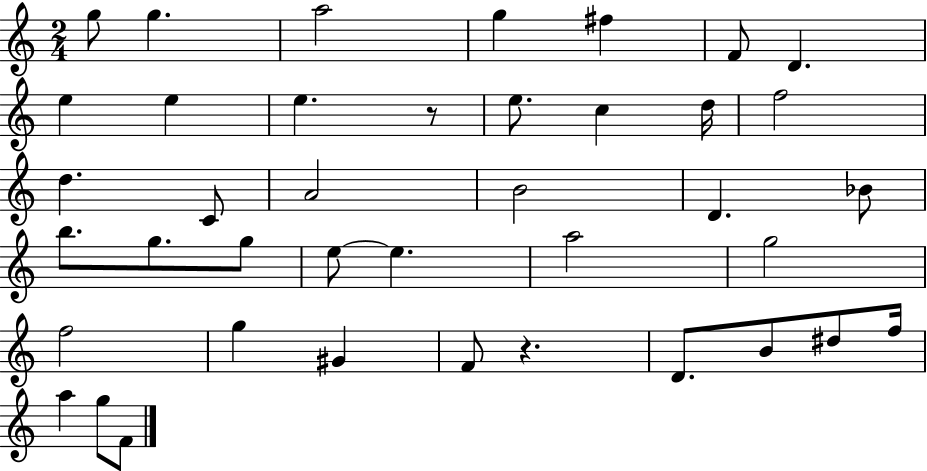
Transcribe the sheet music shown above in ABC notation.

X:1
T:
M:2/4
L:1/8
K:C
g g3 | a4 | g2 ^f2 | F D3 |
e2 e2 | e3 z | e3/2 c2 d/2 | f4 |
d3 C | A4 | B4 | D3 _B |
b3/2 g3/2 g | e- e3 | a4 | g4 |
f4 | g2 ^G2 | F z3 | D3/2 B ^d f/2 |
a2 g F |]